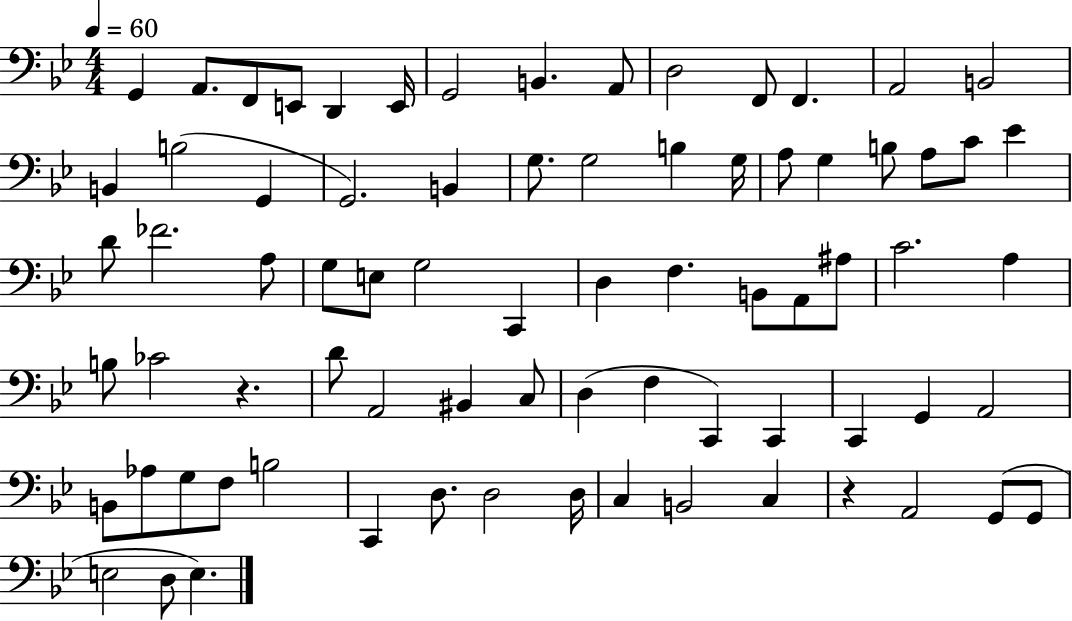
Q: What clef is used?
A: bass